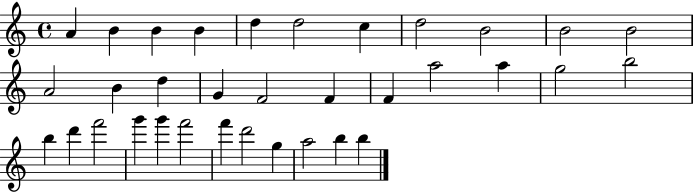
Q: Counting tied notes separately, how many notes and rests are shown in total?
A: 34